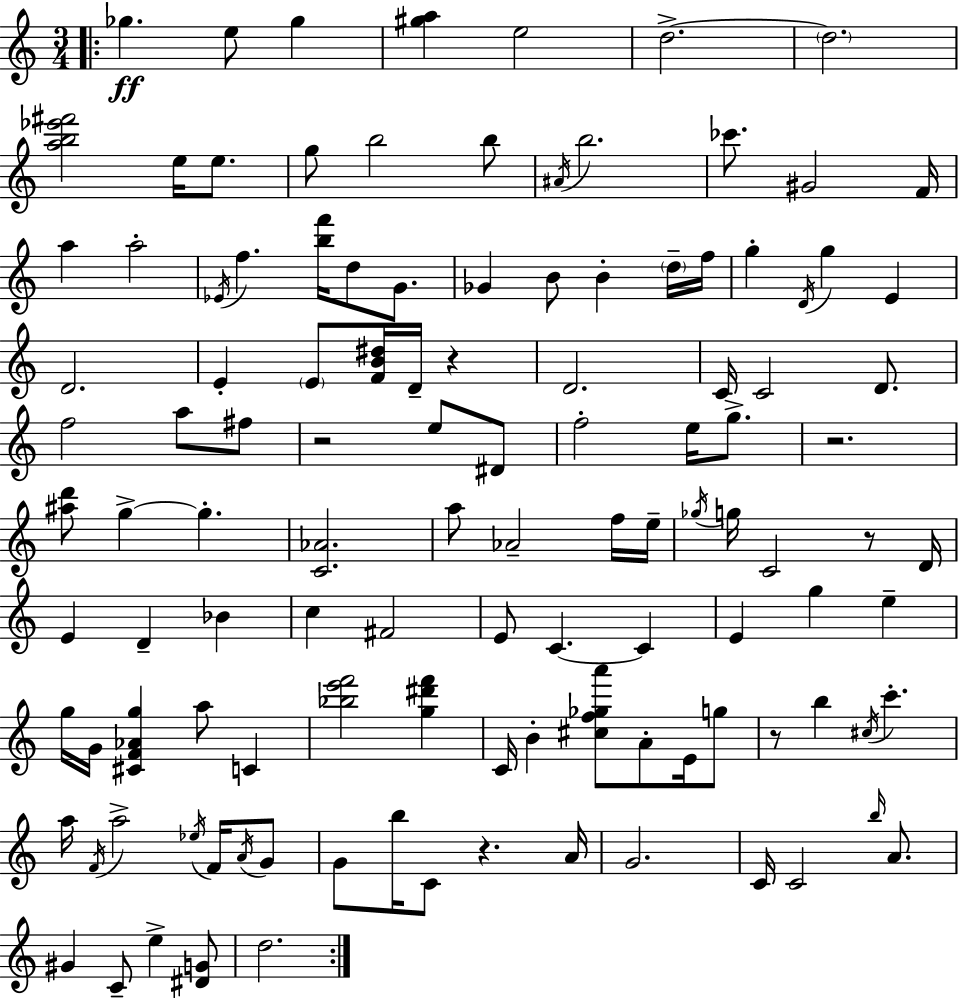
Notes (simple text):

Gb5/q. E5/e Gb5/q [G#5,A5]/q E5/h D5/h. D5/h. [A5,B5,Eb6,F#6]/h E5/s E5/e. G5/e B5/h B5/e {A#4/s} B5/h. Cb6/e. G#4/h F4/s A5/q A5/h {Eb4/s} F5/q. [B5,F6]/s D5/e G4/e. Gb4/q B4/e B4/q D5/s F5/s G5/q {D4/s} G5/q E4/q D4/h. E4/q E4/e [F4,B4,D#5]/s D4/s R/q D4/h. C4/s C4/h D4/e. F5/h A5/e F#5/e R/h E5/e D#4/e F5/h E5/s G5/e. R/h. [A#5,D6]/e G5/q G5/q. [C4,Ab4]/h. A5/e Ab4/h F5/s E5/s {Gb5/s} G5/s C4/h R/e D4/s E4/q D4/q Bb4/q C5/q F#4/h E4/e C4/q. C4/q E4/q G5/q E5/q G5/s G4/s [C#4,F4,Ab4,G5]/q A5/e C4/q [Bb5,E6,F6]/h [G5,D#6,F6]/q C4/s B4/q [C#5,F5,Gb5,A6]/e A4/e E4/s G5/e R/e B5/q {C#5/s} C6/q. A5/s {F4/s} A5/h {Eb5/s} F4/s {A4/s} G4/e G4/e B5/s C4/e R/q. A4/s G4/h. C4/s C4/h {B5/s} A4/e. G#4/q C4/e E5/q [D#4,G4]/e D5/h.